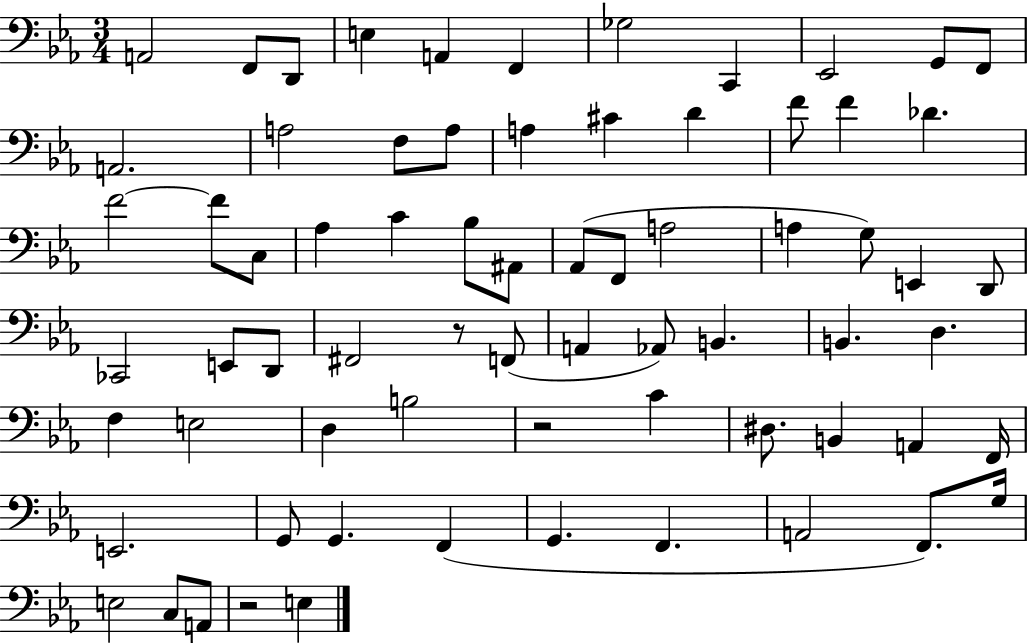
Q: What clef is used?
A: bass